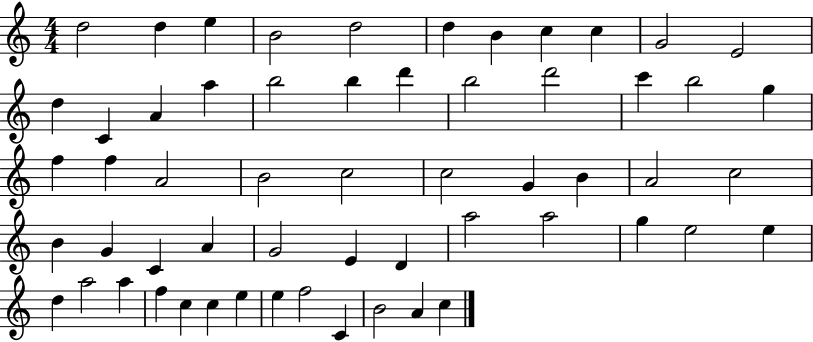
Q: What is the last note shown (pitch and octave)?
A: C5